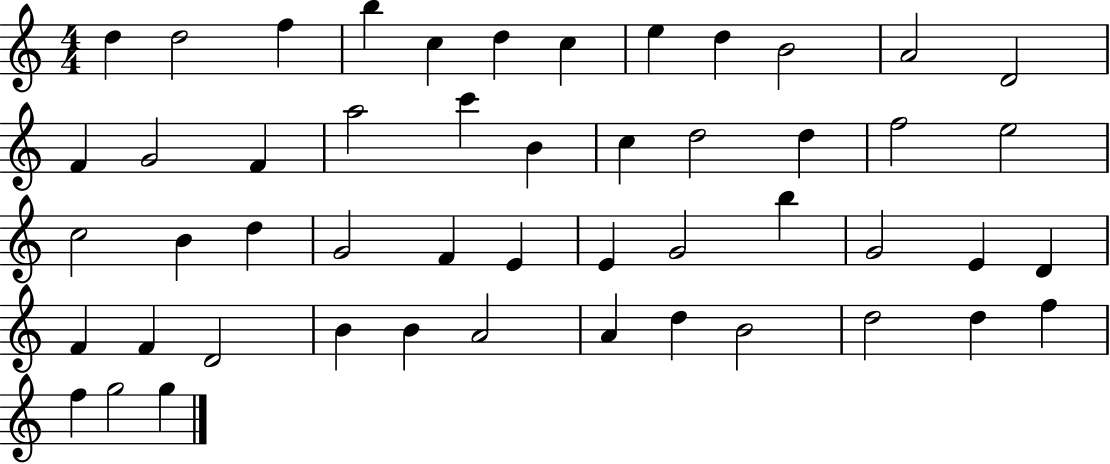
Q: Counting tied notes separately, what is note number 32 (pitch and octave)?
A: B5